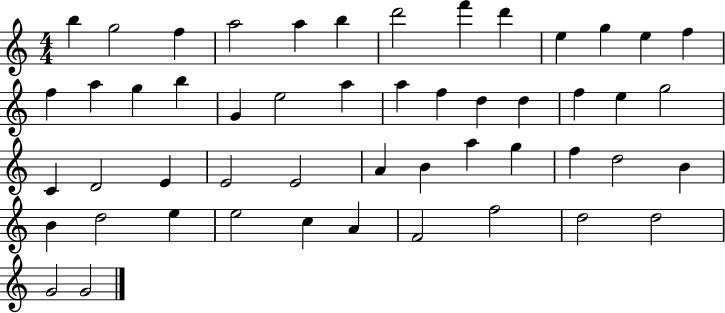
B5/q G5/h F5/q A5/h A5/q B5/q D6/h F6/q D6/q E5/q G5/q E5/q F5/q F5/q A5/q G5/q B5/q G4/q E5/h A5/q A5/q F5/q D5/q D5/q F5/q E5/q G5/h C4/q D4/h E4/q E4/h E4/h A4/q B4/q A5/q G5/q F5/q D5/h B4/q B4/q D5/h E5/q E5/h C5/q A4/q F4/h F5/h D5/h D5/h G4/h G4/h